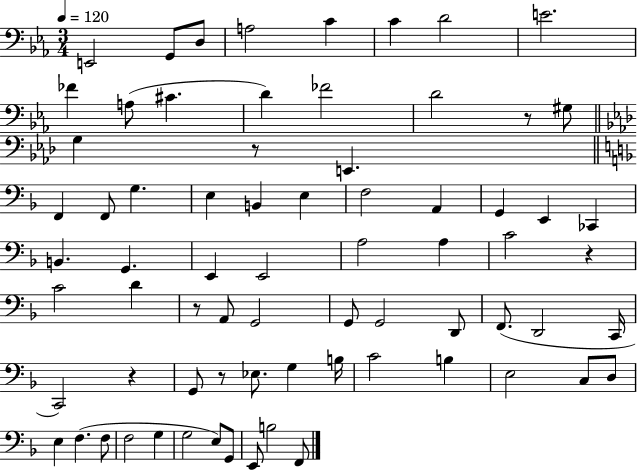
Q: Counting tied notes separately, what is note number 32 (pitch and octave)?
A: E2